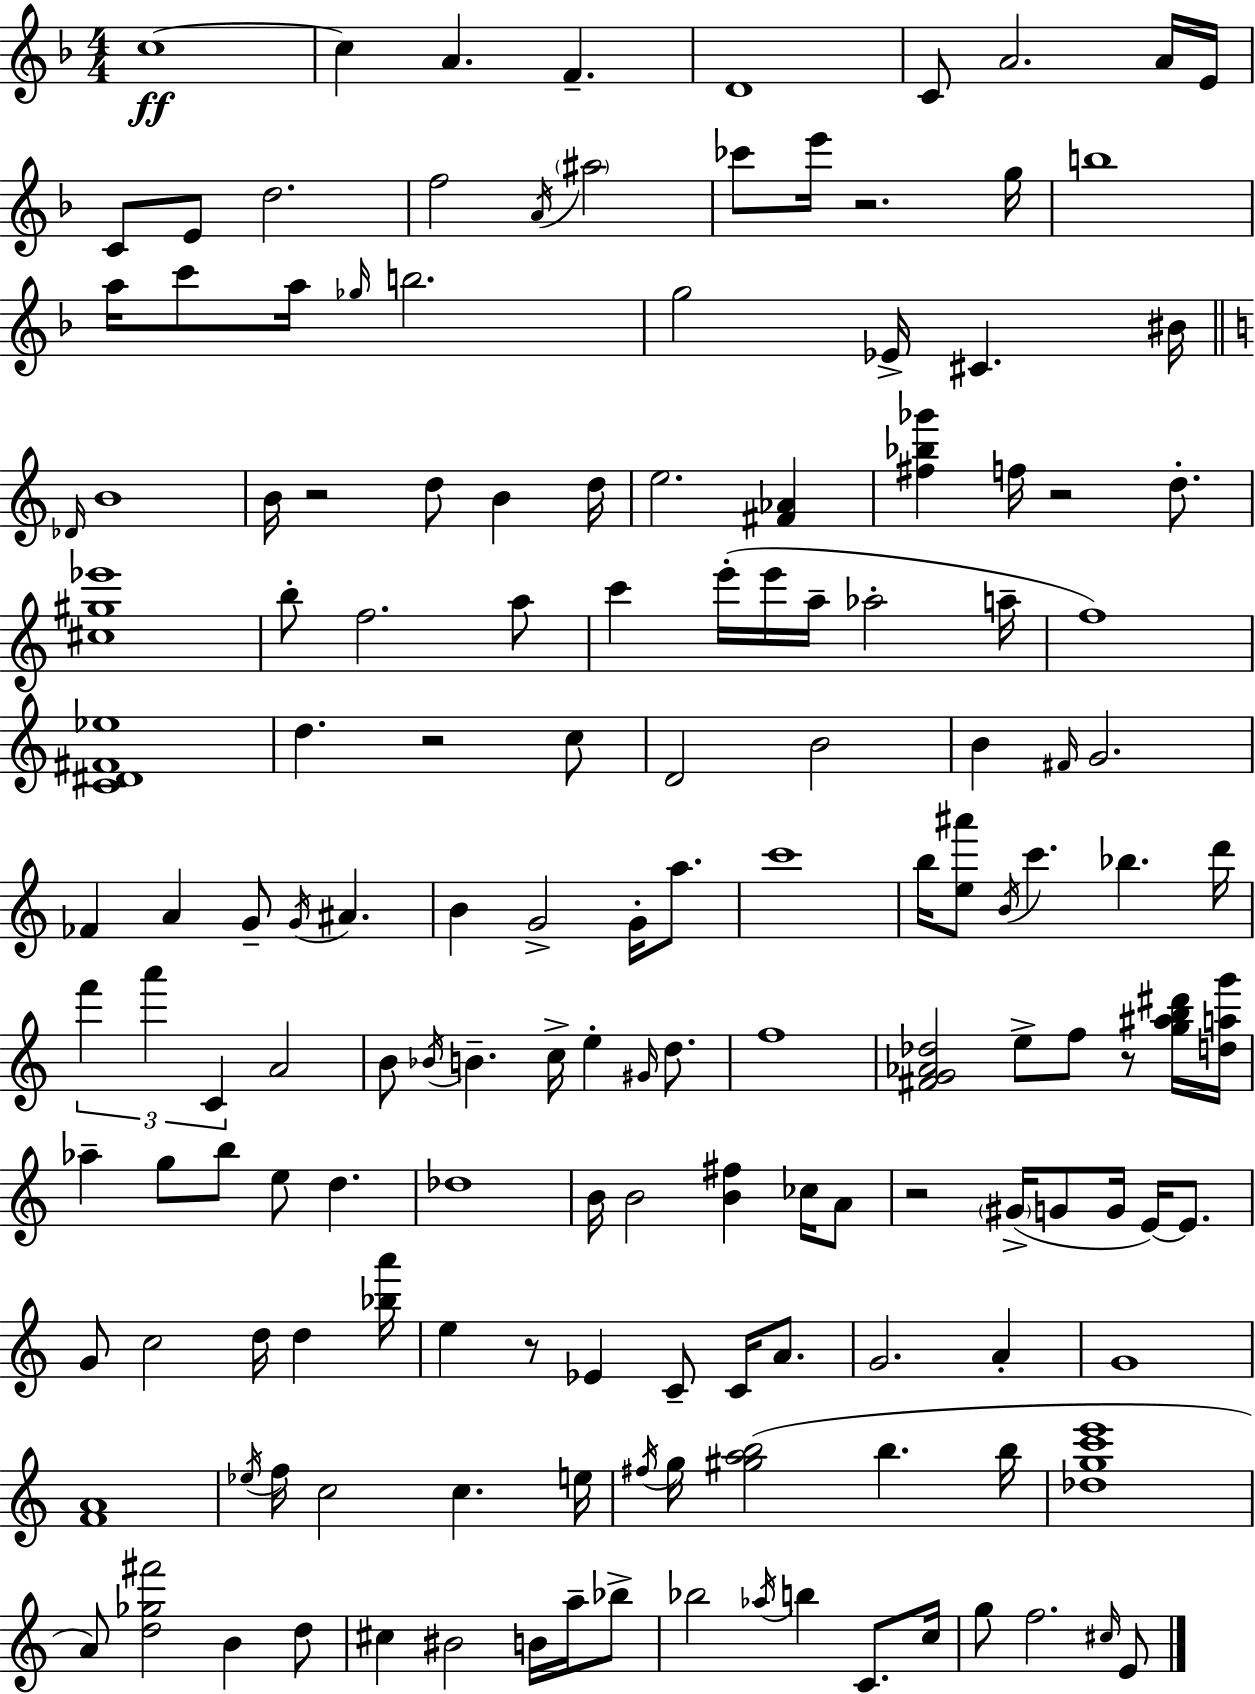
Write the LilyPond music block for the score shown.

{
  \clef treble
  \numericTimeSignature
  \time 4/4
  \key f \major
  c''1~\ff | c''4 a'4. f'4.-- | d'1 | c'8 a'2. a'16 e'16 | \break c'8 e'8 d''2. | f''2 \acciaccatura { a'16 } \parenthesize ais''2 | ces'''8 e'''16 r2. g''16 | b''1 | \break a''16 c'''8 a''16 \grace { ges''16 } b''2. | g''2 ees'16-> cis'4. bis'16 | \bar "||" \break \key a \minor \grace { des'16 } b'1 | b'16 r2 d''8 b'4 d''16 | e''2. <fis' aes'>4 | <fis'' bes'' ges'''>4 f''16 r2 d''8.-. | \break <cis'' gis'' ees'''>1 | b''8-. f''2. a''8 | c'''4 e'''16-.( e'''16 a''16-- aes''2-. a''16-- | f''1) | \break <c' dis' fis' ees''>1 | d''4. r2 c''8 | d'2 b'2 | b'4 \grace { fis'16 } g'2. | \break fes'4 a'4 g'8-- \acciaccatura { g'16 } ais'4. | b'4 g'2-> g'16-. a''8. | c'''1 | b''16 <e'' ais'''>8 \acciaccatura { b'16 } c'''4. bes''4. d'''16 | \break \tuplet 3/2 { f'''4 a'''4 c'4 } a'2 | b'8 \acciaccatura { bes'16 } b'4.-- c''16-> e''4-. \grace { gis'16 } d''8. | f''1 | <fis' g' aes' des''>2 e''8-> f''8 r8 <g'' ais'' b'' dis'''>16 <d'' a'' g'''>16 | \break aes''4-- g''8 b''8 e''8 d''4. | des''1 | b'16 b'2 <b' fis''>4 ces''16 a'8 | r2 \parenthesize gis'16->( g'8 g'16 e'16~) e'8. | \break g'8 c''2 d''16 d''4 <bes'' a'''>16 | e''4 r8 ees'4 c'8-- c'16 a'8. | g'2. a'4-. | g'1 | \break <f' a'>1 | \acciaccatura { ees''16 } f''16 c''2 c''4. e''16 | \acciaccatura { fis''16 } g''16 <gis'' a'' b''>2( b''4. b''16 | <des'' g'' c''' e'''>1 | \break a'8) <d'' ges'' fis'''>2 b'4 d''8 | cis''4 bis'2 b'16 a''16-- bes''8-> | bes''2 \acciaccatura { aes''16 } b''4 c'8. c''16 | g''8 f''2. \grace { cis''16 } e'8 | \break \bar "|."
}